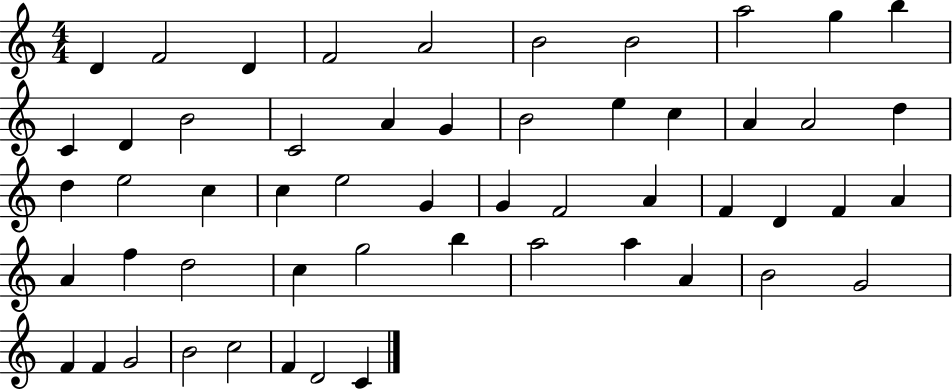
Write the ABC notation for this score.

X:1
T:
M:4/4
L:1/8
K:C
D2 F4 D2 | F4 A4 | B4 B4 | a4 g2 b2 |
C2 D2 B4 | C4 A2 G2 | B4 e2 c2 | A2 A4 d2 |
d2 e4 c2 | c2 e4 G2 | G2 F4 A2 | F2 D2 F2 A2 |
A2 f2 d4 | c2 g4 b2 | a4 a2 A2 | B4 G4 |
F2 F2 G4 | B4 c4 | F2 D4 C2 |]